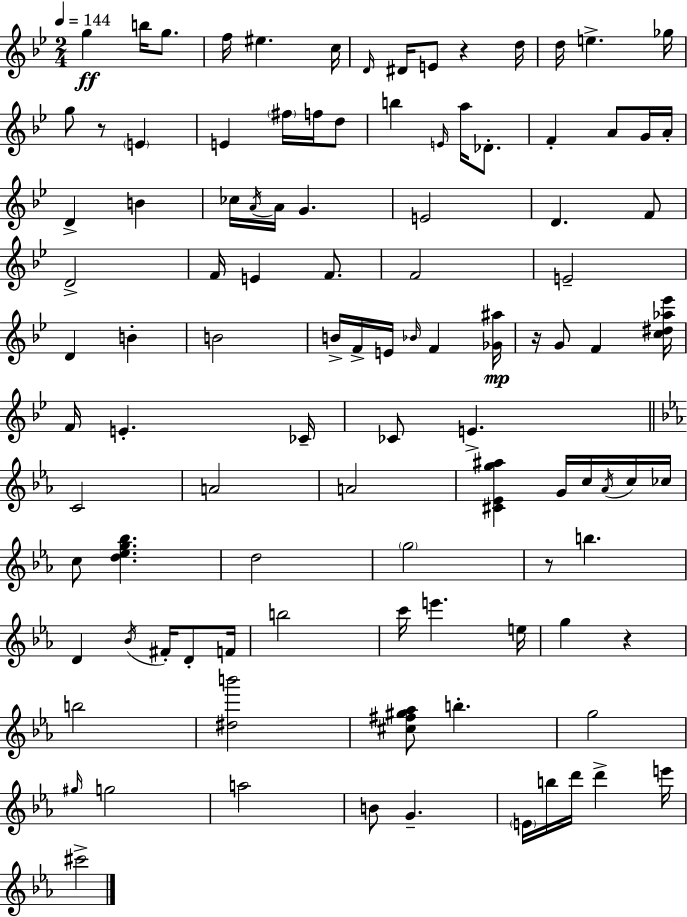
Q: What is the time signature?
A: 2/4